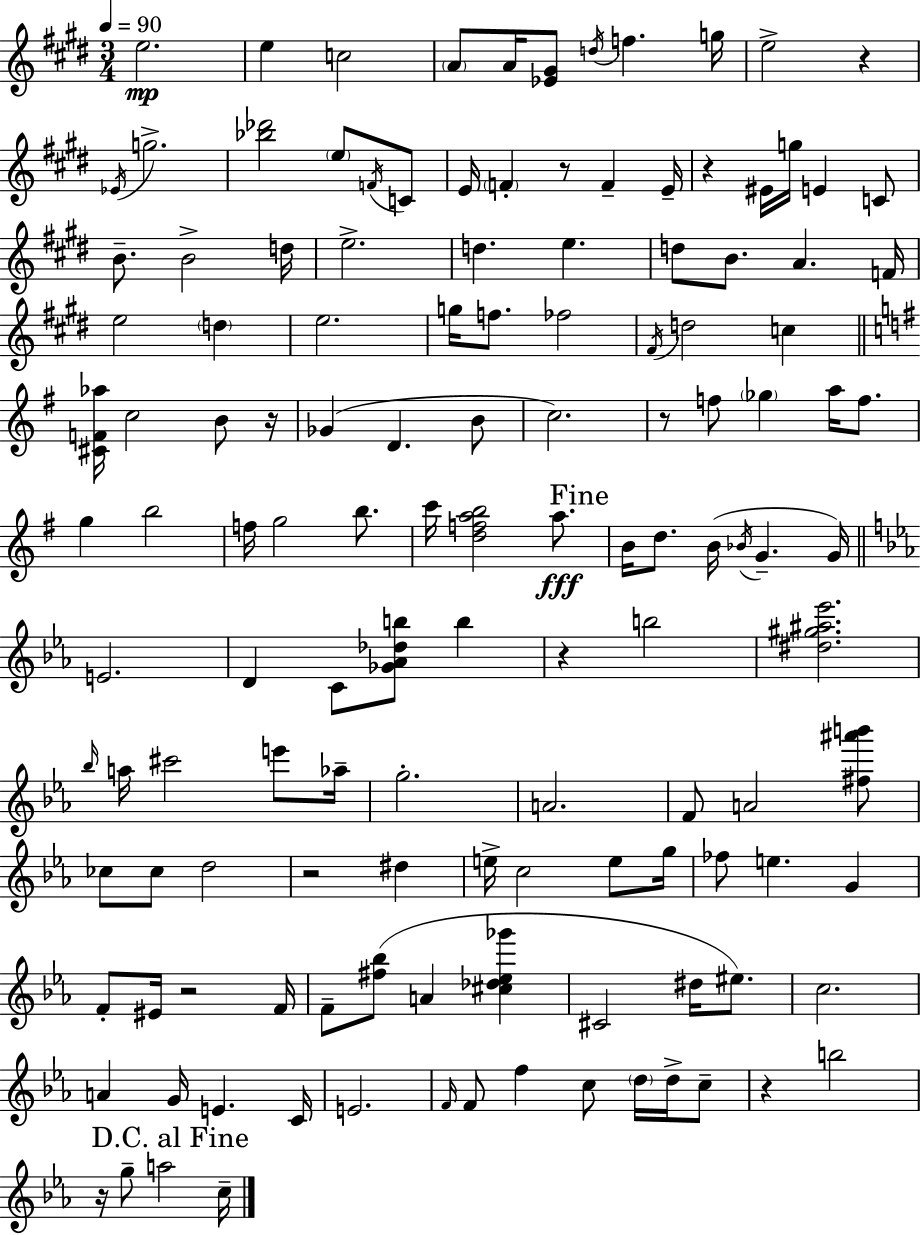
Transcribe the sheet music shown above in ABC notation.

X:1
T:
M:3/4
L:1/8
Q:1/4=90
K:E
!mp!e6 | e2 =c4 | A A/2 [_EG] {/=d/2} =f3 =g/2 | !accent!e4 z2 |
{/_E/2} !accent!=g6 | [_b_d']4 e {/=F/2} =C | E/2 .=F2 z !tenuto!=F2 !tenuto!E/2 | z2 ^E/2 =g/2 =E2 =C |
!tenuto!B3/2 !accent!B4 =d/2 | !accent!e6 | =d3 e3 | =d B3/2 A3 =F/2 |
e4 =d2 | e6 | =g/2 =f3/2 _f4 | {/F/2} =d4 =c2 ||
K:G
[^C=F_a]/2 =c4 B z/2 | (_G2 D3 B | c6) | z =f _g2 a/2 =f3/2 |
g2 b4 | =f/2 g4 b3/2 | c'/2 [d=fab]4 !fff!a3/2 "^Fine"| B/2 d3/2 (B/2 {/_B/2} !tenuto!G3 G/2) ||
K:Cm
=E6 | D2 C [_GA_d=b] =b2 | z2 =b4 | [^d^g^ae']6 |
{b/2} =a/2 ^c'4 =e' !tenuto!_a/2 | .g6 | =A6 | F =A4 [^f^a'=b'] |
_c _c d4 | z4 ^d2 | !accent!=e/2 c4 =e g/2 | _f =e3 G2 |
.F ^E/2 z4 F/2 | !tenuto!F ([^fb] =A2 [^c_de_g']2 | ^C4 ^d/2 ^e3/2) | c6 |
=A2 G/2 =E3 C/2 | =E6 | {F/2} F f2 c d/2 !accent!d/2 !tenuto!c | z2 =b4 |
z/2 !tenuto!g =a4 !tenuto!c/2 "^D.C. al Fine"|]